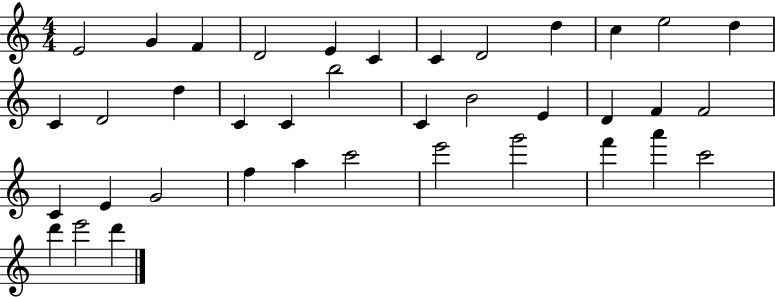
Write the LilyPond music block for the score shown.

{
  \clef treble
  \numericTimeSignature
  \time 4/4
  \key c \major
  e'2 g'4 f'4 | d'2 e'4 c'4 | c'4 d'2 d''4 | c''4 e''2 d''4 | \break c'4 d'2 d''4 | c'4 c'4 b''2 | c'4 b'2 e'4 | d'4 f'4 f'2 | \break c'4 e'4 g'2 | f''4 a''4 c'''2 | e'''2 g'''2 | f'''4 a'''4 c'''2 | \break d'''4 e'''2 d'''4 | \bar "|."
}